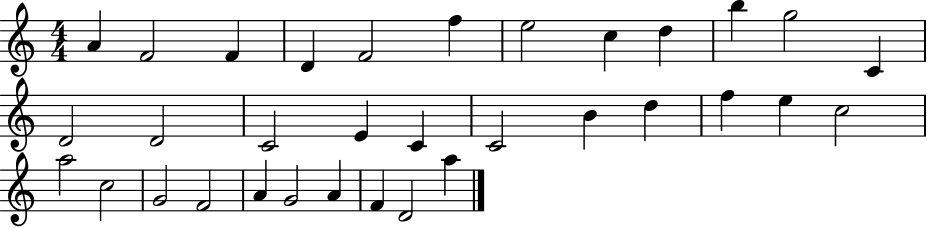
X:1
T:
M:4/4
L:1/8
K:C
A2 F4 F2 | D2 F4 f2 | e4 c2 d2 | b2 g4 C2 |
D4 D4 | C4 E2 C2 | C4 B2 d2 | f2 e2 c4 |
a4 c4 | G4 F4 | A2 G4 A2 | F2 D4 a2 |]